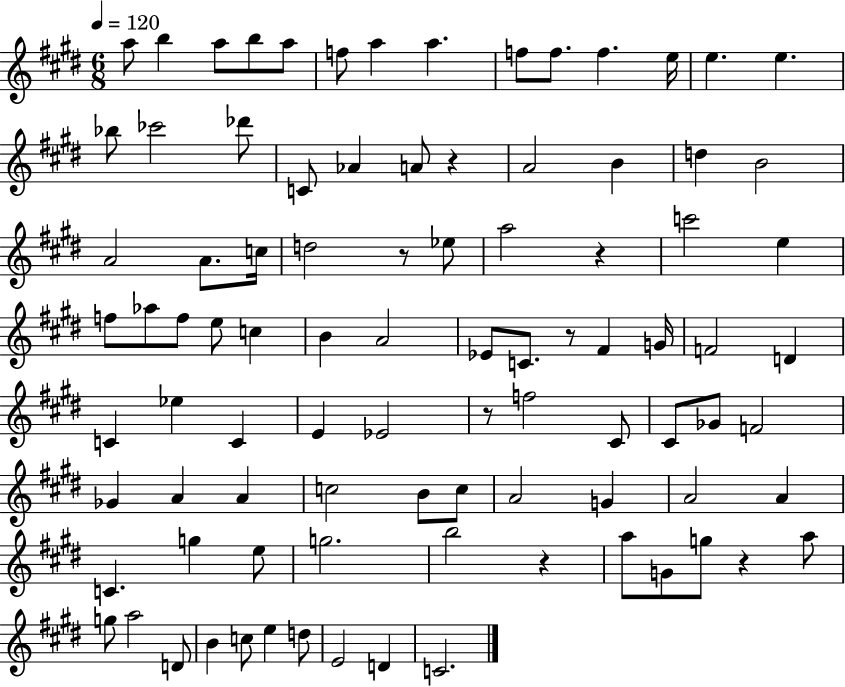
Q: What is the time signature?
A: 6/8